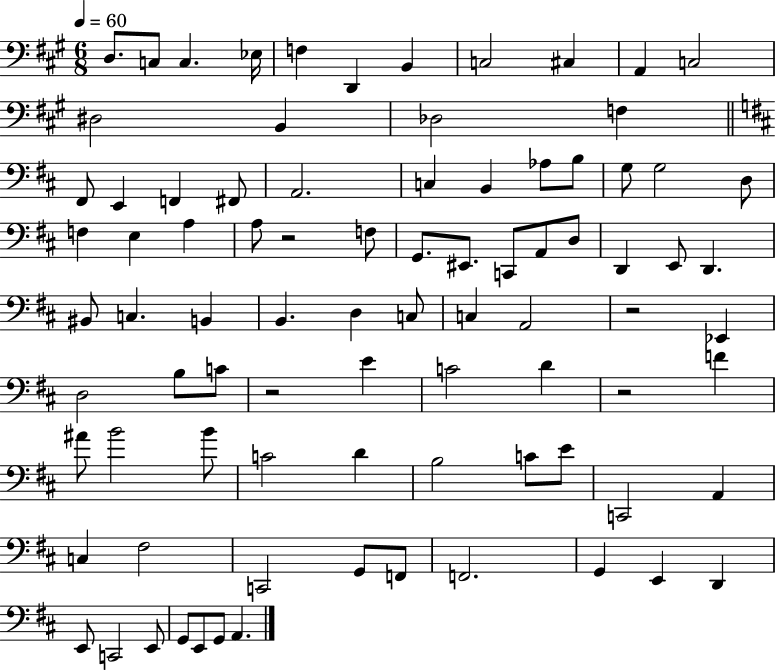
D3/e. C3/e C3/q. Eb3/s F3/q D2/q B2/q C3/h C#3/q A2/q C3/h D#3/h B2/q Db3/h F3/q F#2/e E2/q F2/q F#2/e A2/h. C3/q B2/q Ab3/e B3/e G3/e G3/h D3/e F3/q E3/q A3/q A3/e R/h F3/e G2/e. E#2/e. C2/e A2/e D3/e D2/q E2/e D2/q. B#2/e C3/q. B2/q B2/q. D3/q C3/e C3/q A2/h R/h Eb2/q D3/h B3/e C4/e R/h E4/q C4/h D4/q R/h F4/q A#4/e B4/h B4/e C4/h D4/q B3/h C4/e E4/e C2/h A2/q C3/q F#3/h C2/h G2/e F2/e F2/h. G2/q E2/q D2/q E2/e C2/h E2/e G2/e E2/e G2/e A2/q.